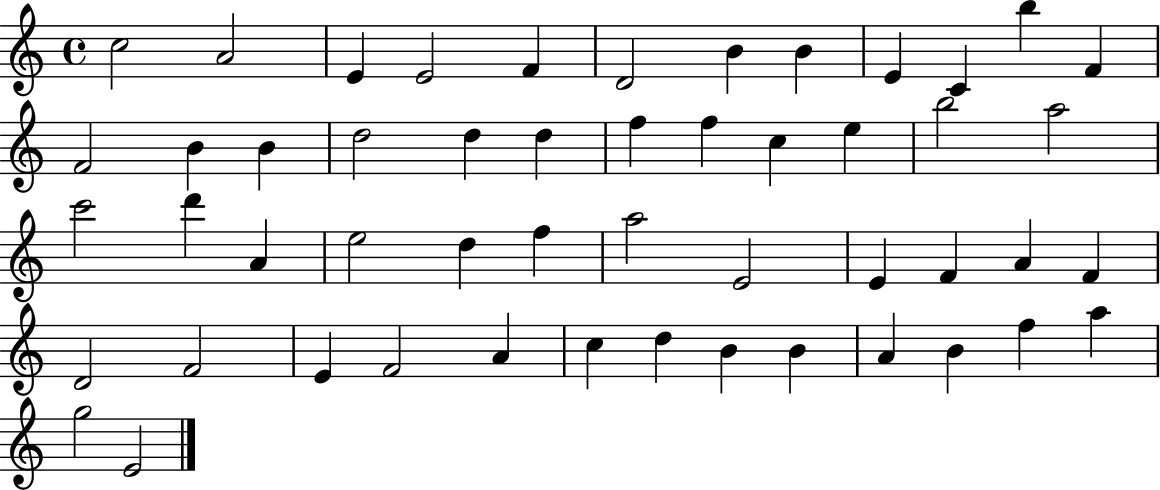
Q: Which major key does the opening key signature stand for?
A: C major